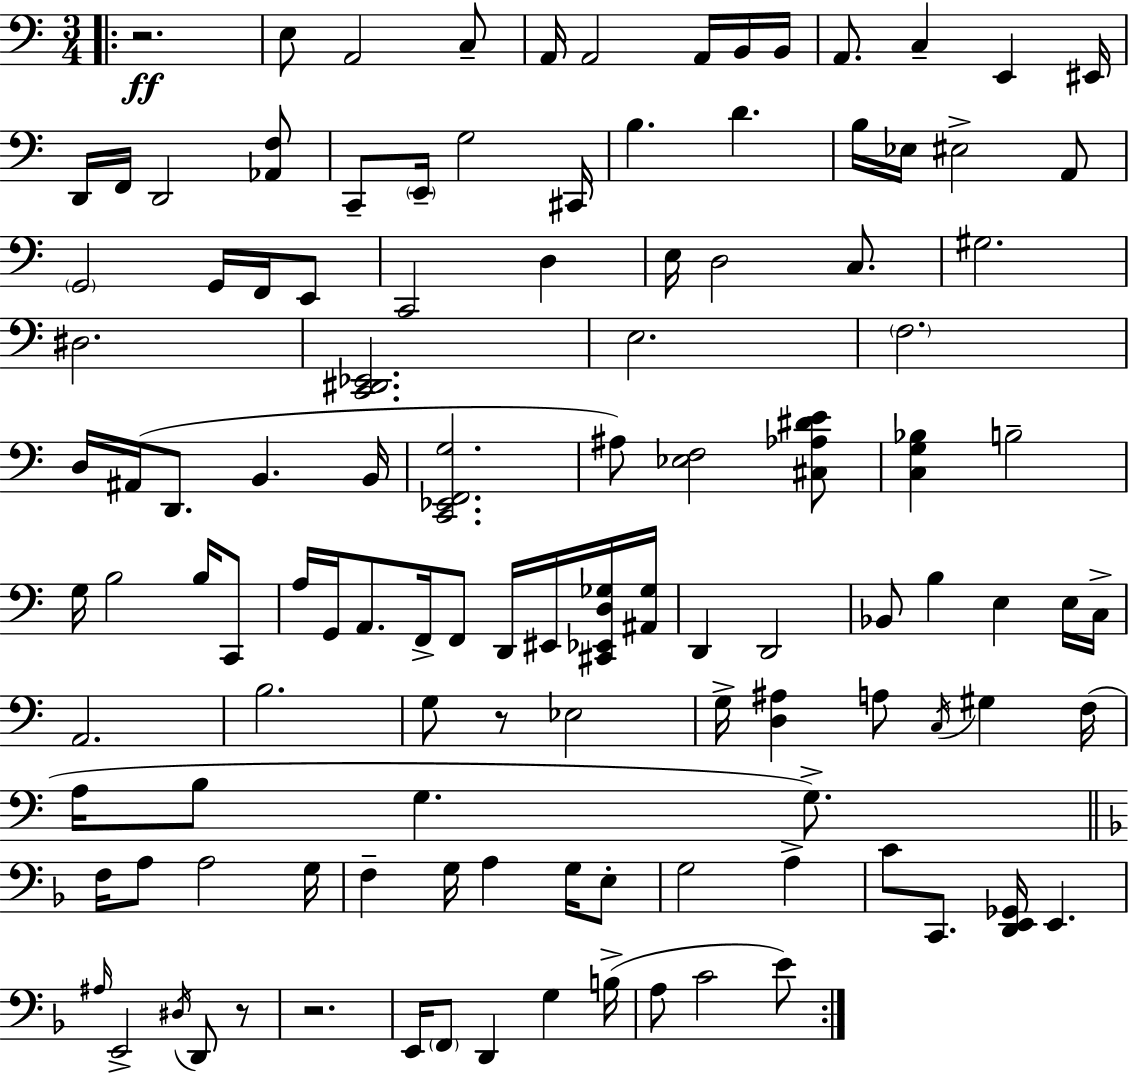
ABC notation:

X:1
T:
M:3/4
L:1/8
K:Am clef=bass
|: !ff!z6 | E, A,,4 !tenuto!C, | A,,/2 A,,4 A,,/2 B,,/2 B,,/2 | A,,3/2 !tenuto!C,2 E,,2 ^E,,/2 |
D,,/2 F,,/2 D,,4 [_A,,F,] | !tenuto!C,, !tenuto!E,,/2 G,4 ^C,,/2 | B,3 D3 | B,/2 _E,/2 !accent!^E,4 A,, |
G,,4 G,,/2 F,,/2 E,, | C,,4 D,2 | E,/2 D,4 C,3/2 | ^G,6 |
^D,6 | [C,,^D,,_E,,]6 | E,6 | F,6 |
D,/2 (^A,,/2 D,,3/2 B,,3 B,,/2 | [C,,_E,,F,,G,]6 | ^A,) [_E,F,]4 [^C,_A,^D=E] | [C,G,_B,]2 !tenuto!=B,4 |
G,/2 B,4 B,/2 C,, | A,/2 G,,/2 A,,3/2 !accent!F,,/2 F,, D,,/2 ^E,,/2 [^C,,_E,,D,_G,]/2 [^A,,_G,]/2 | D,,2 D,,4 | _B,, =B,2 E,2 E,/2 !accent!C,/2 |
A,,6 | B,6 | G, z _E,4 | !accent!G,/2 [D,^A,]2 =A, {/C,/2} ^G,2 (F,/2 |
A,/2 B, G,3 !accent!G,3/2) ||
K:Dm clef=bass
F,/2 A, A,4 G,/2 | !tenuto!F,2 G,/2 A,2 G,/2 .E, | G,4 !accent!A,2 | C C,,3/2 [D,,E,,_G,,]/2 E,,3 |
{^A,/2} !accent!E,,4 {/^D,/2} =D,, z | z6 | E,,/2 F,, D,,2 G,2 (!accent!=B,/2 | A, C4 E) :|